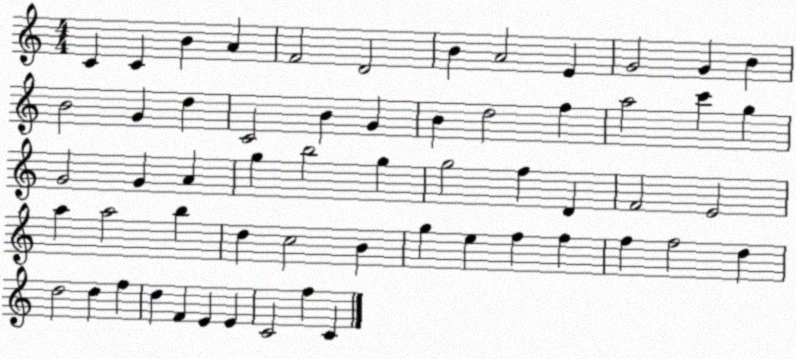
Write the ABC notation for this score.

X:1
T:
M:4/4
L:1/8
K:C
C2 C2 B2 A2 | F4 D4 | B2 A4 E2 | G4 G2 B2 |
B4 G2 d2 | C4 B2 G2 | B2 d4 f2 | a4 c'2 g2 |
G4 G2 A2 | g2 b4 g2 | g4 f2 D2 | F4 E4 |
a2 a4 b2 | d2 c4 B2 | g2 e2 f2 f2 | f2 f4 d2 |
d4 d2 f2 | d2 F2 E2 E2 | C4 f2 C2 |]